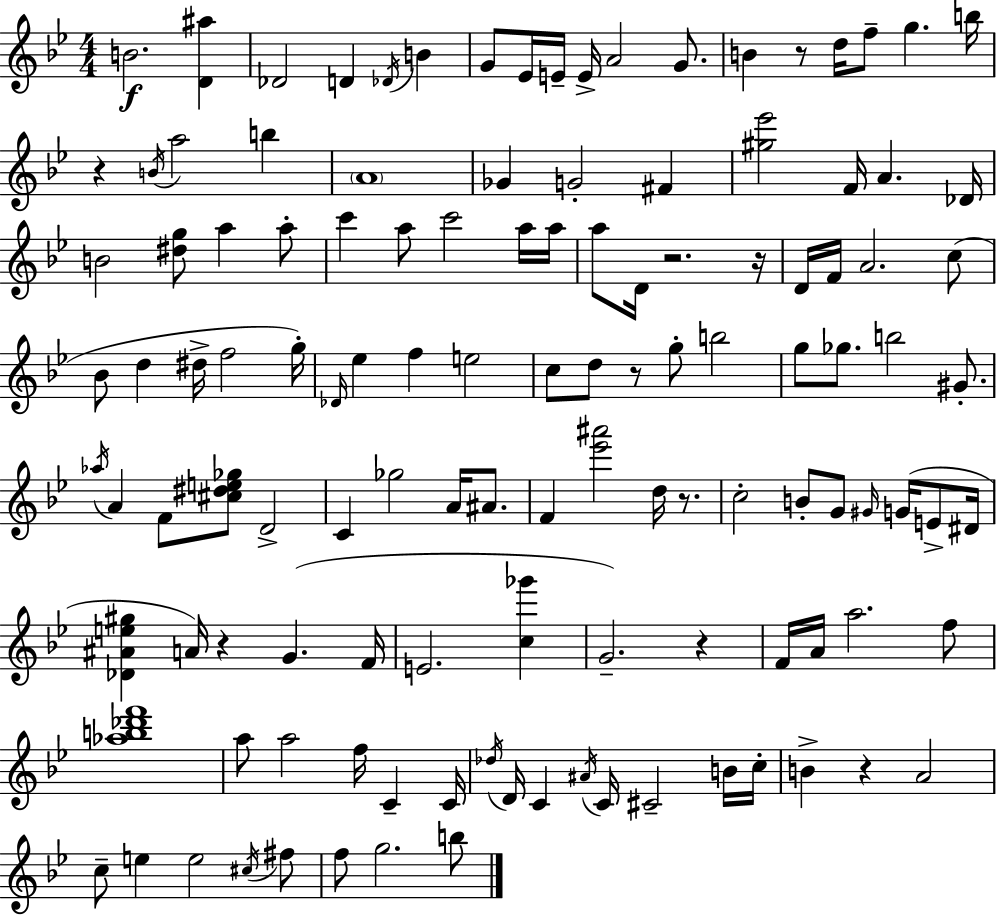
{
  \clef treble
  \numericTimeSignature
  \time 4/4
  \key g \minor
  b'2.\f <d' ais''>4 | des'2 d'4 \acciaccatura { des'16 } b'4 | g'8 ees'16 e'16-- e'16-> a'2 g'8. | b'4 r8 d''16 f''8-- g''4. b''16 | \break r4 \acciaccatura { b'16 } a''2 b''4 | \parenthesize a'1 | ges'4 g'2-. fis'4 | <gis'' ees'''>2 f'16 a'4. des'16 | \break b'2 <dis'' g''>8 a''4 a''8-. | c'''4 a''8 c'''2 a''16 a''16 | a''8 d'16 r2. r16 | d'16 f'16 a'2. c''8( | \break bes'8 d''4 dis''16-> f''2 g''16-.) | \grace { des'16 } ees''4 f''4 e''2 | c''8 d''8 r8 g''8-. b''2 | g''8 ges''8. b''2 gis'8.-. | \break \acciaccatura { aes''16 } a'4 f'8 <cis'' dis'' e'' ges''>8 d'2-> | c'4 ges''2 a'16 ais'8. | f'4 <ees''' ais'''>2 d''16 r8. | c''2-. b'8-. g'8 \grace { gis'16 }( g'16 e'8-> dis'16 | \break <des' ais' e'' gis''>4 a'16) r4 g'4.( f'16 | e'2. <c'' ges'''>4 | g'2.--) r4 | f'16 a'16 a''2. f''8 | \break <aes'' b'' des''' f'''>1 | a''8 a''2 f''16 c'4-- c'16 | \acciaccatura { des''16 } d'16 c'4 \acciaccatura { ais'16 } c'16 cis'2-- b'16 c''16-. | b'4-> r4 a'2 | \break c''8-- e''4 e''2 \acciaccatura { cis''16 } fis''8 | f''8 g''2. b''8 | \bar "|."
}